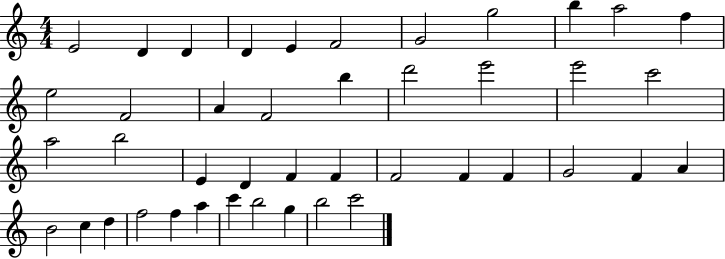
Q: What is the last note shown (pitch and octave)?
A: C6